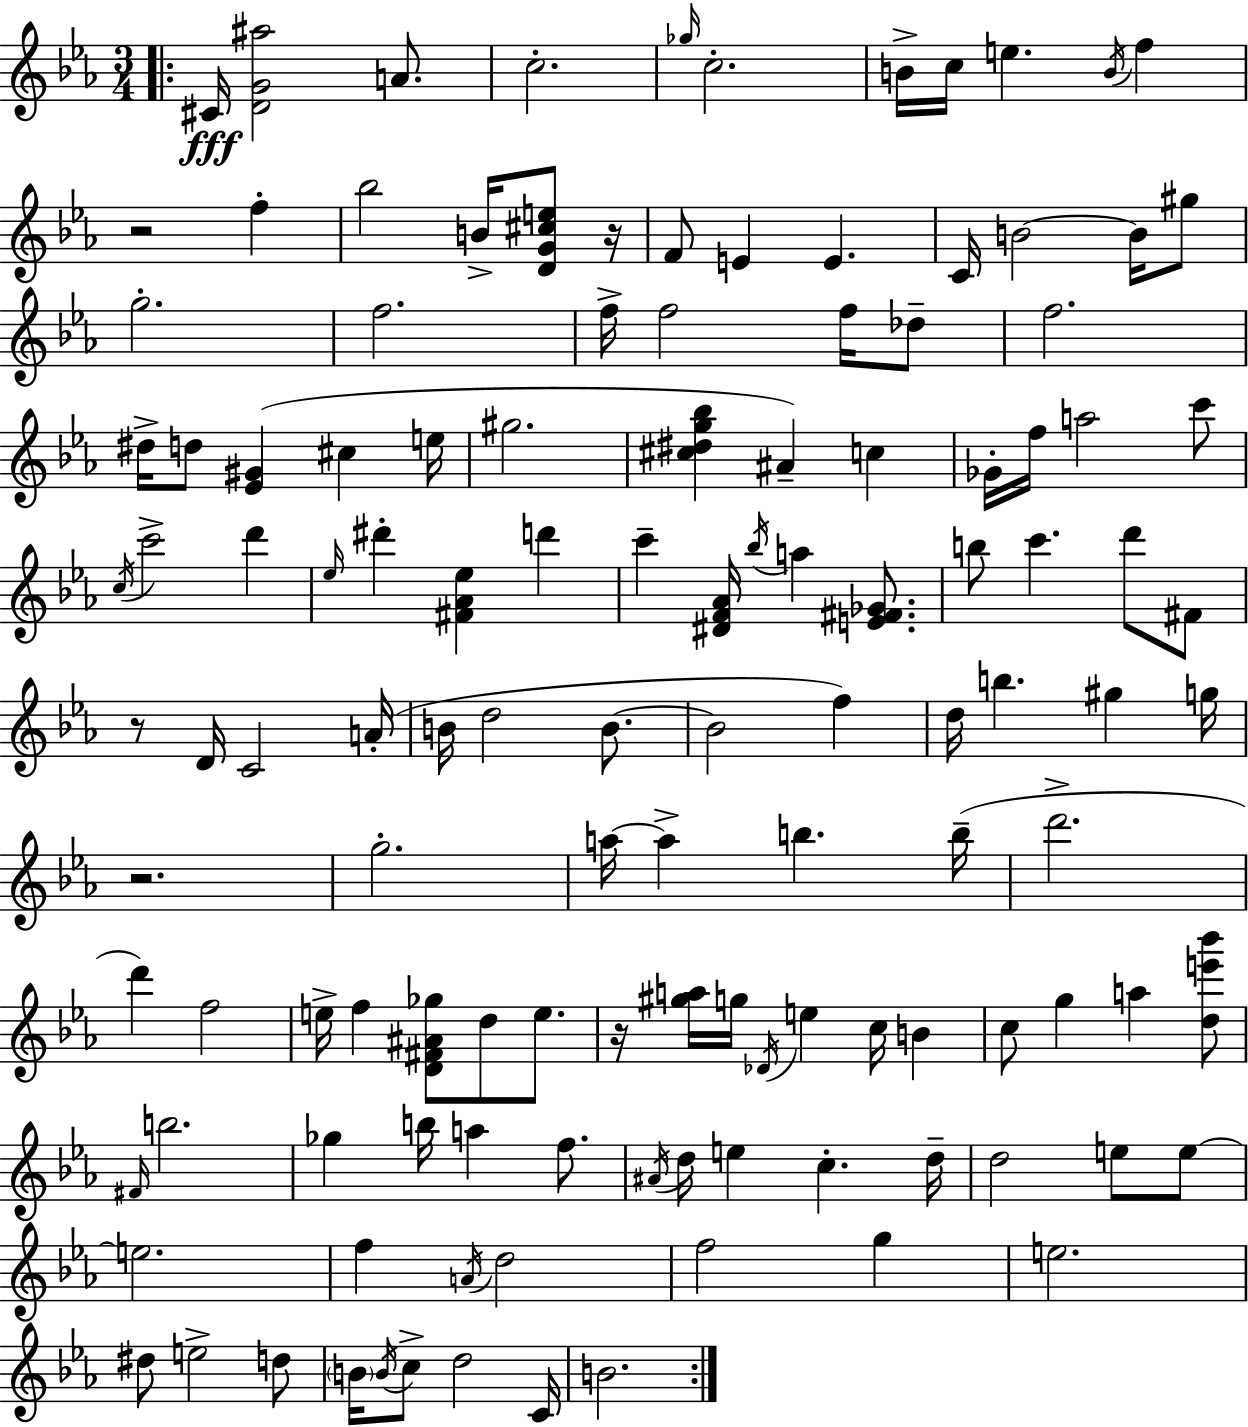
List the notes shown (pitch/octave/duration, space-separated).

C#4/s [D4,G4,A#5]/h A4/e. C5/h. {Gb5/s} C5/h. B4/s C5/s E5/q. {B4/s} F5/q R/h F5/q Bb5/h B4/s [D4,G4,C#5,E5]/e R/s F4/e E4/q E4/q. C4/s B4/h B4/s G#5/e G5/h. F5/h. F5/s F5/h F5/s Db5/e F5/h. D#5/s D5/e [Eb4,G#4]/q C#5/q E5/s G#5/h. [C#5,D#5,G5,Bb5]/q A#4/q C5/q Gb4/s F5/s A5/h C6/e {C5/s} C6/h D6/q {Eb5/s} D#6/q [F#4,Ab4,Eb5]/q D6/q C6/q [D#4,F4,Ab4]/s {Bb5/s} A5/q [E4,F#4,Gb4]/e. B5/e C6/q. D6/e F#4/e R/e D4/s C4/h A4/s B4/s D5/h B4/e. B4/h F5/q D5/s B5/q. G#5/q G5/s R/h. G5/h. A5/s A5/q B5/q. B5/s D6/h. D6/q F5/h E5/s F5/q [D4,F#4,A#4,Gb5]/e D5/e E5/e. R/s [G#5,A5]/s G5/s {Db4/s} E5/q C5/s B4/q C5/e G5/q A5/q [D5,E6,Bb6]/e {F#4/s} B5/h. Gb5/q B5/s A5/q F5/e. {A#4/s} D5/s E5/q C5/q. D5/s D5/h E5/e E5/e E5/h. F5/q {A4/s} D5/h F5/h G5/q E5/h. D#5/e E5/h D5/e B4/s {B4/s} C5/e D5/h C4/s B4/h.